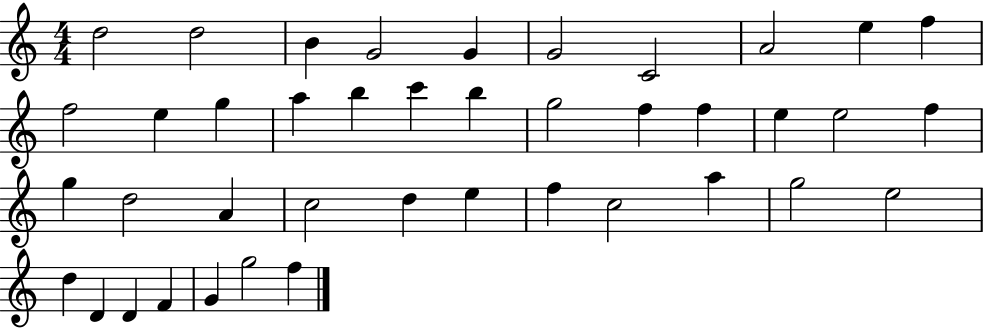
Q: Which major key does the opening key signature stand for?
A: C major